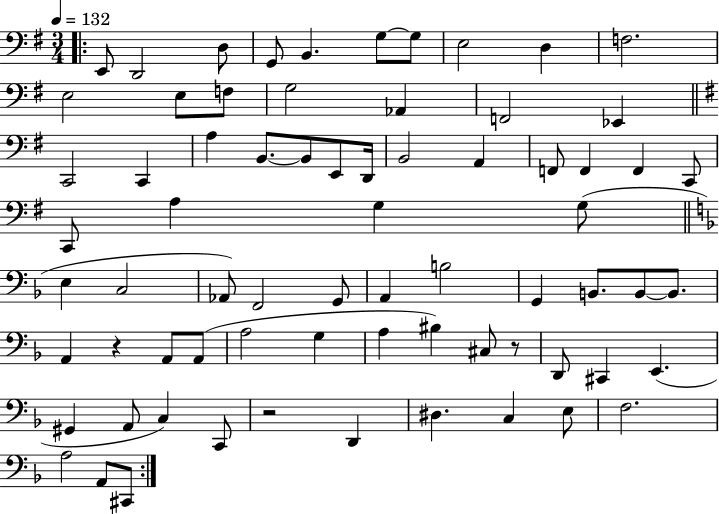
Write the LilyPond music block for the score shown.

{
  \clef bass
  \numericTimeSignature
  \time 3/4
  \key g \major
  \tempo 4 = 132
  \repeat volta 2 { \bar ".|:" e,8 d,2 d8 | g,8 b,4. g8~ g8 | e2 d4 | f2. | \break e2 e8 f8 | g2 aes,4 | f,2 ees,4 | \bar "||" \break \key e \minor c,2 c,4 | a4 b,8.~ b,8 e,8 d,16 | b,2 a,4 | f,8 f,4 f,4 c,8 | \break c,8 a4 g4 g8( | \bar "||" \break \key f \major e4 c2 | aes,8) f,2 g,8 | a,4 b2 | g,4 b,8. b,8~ b,8. | \break a,4 r4 a,8 a,8( | a2 g4 | a4 bis4) cis8 r8 | d,8 cis,4 e,4.( | \break gis,4 a,8 c4) c,8 | r2 d,4 | dis4. c4 e8 | f2. | \break a2 a,8 cis,8 | }
}